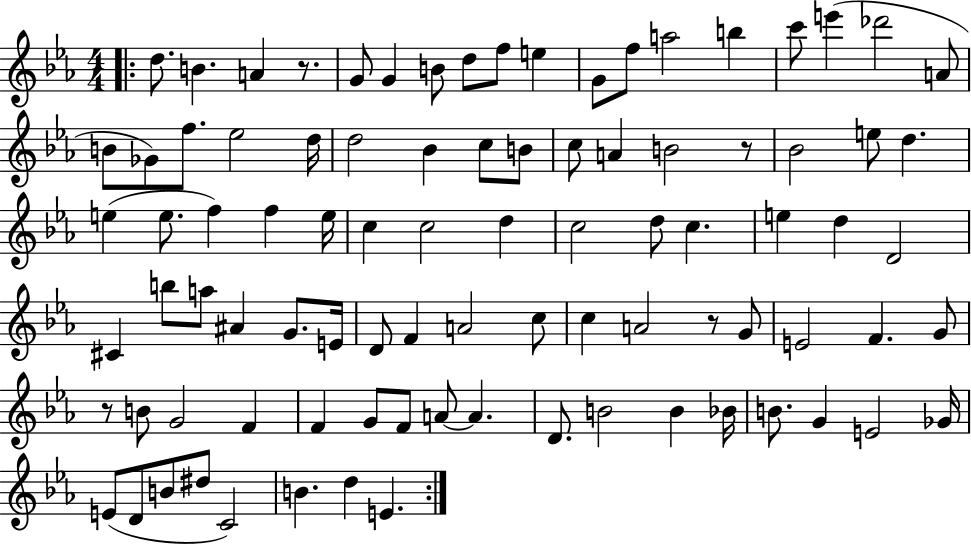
D5/e. B4/q. A4/q R/e. G4/e G4/q B4/e D5/e F5/e E5/q G4/e F5/e A5/h B5/q C6/e E6/q Db6/h A4/e B4/e Gb4/e F5/e. Eb5/h D5/s D5/h Bb4/q C5/e B4/e C5/e A4/q B4/h R/e Bb4/h E5/e D5/q. E5/q E5/e. F5/q F5/q E5/s C5/q C5/h D5/q C5/h D5/e C5/q. E5/q D5/q D4/h C#4/q B5/e A5/e A#4/q G4/e. E4/s D4/e F4/q A4/h C5/e C5/q A4/h R/e G4/e E4/h F4/q. G4/e R/e B4/e G4/h F4/q F4/q G4/e F4/e A4/e A4/q. D4/e. B4/h B4/q Bb4/s B4/e. G4/q E4/h Gb4/s E4/e D4/e B4/e D#5/e C4/h B4/q. D5/q E4/q.